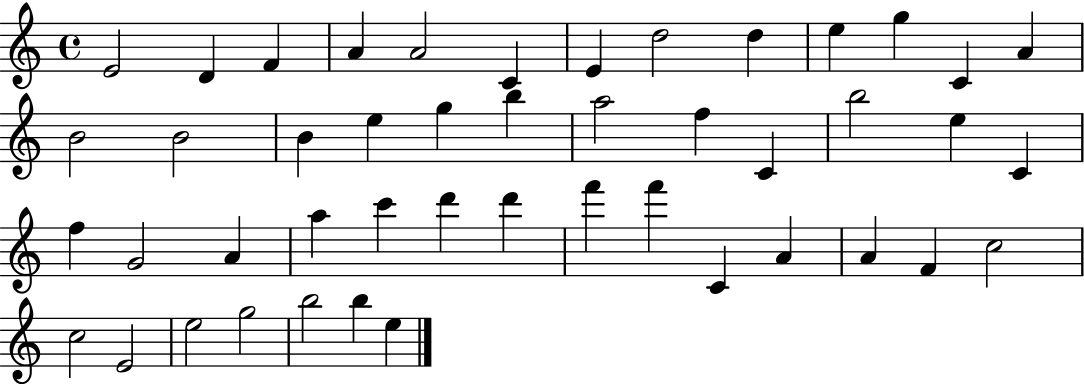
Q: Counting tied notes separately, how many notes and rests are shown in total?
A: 46